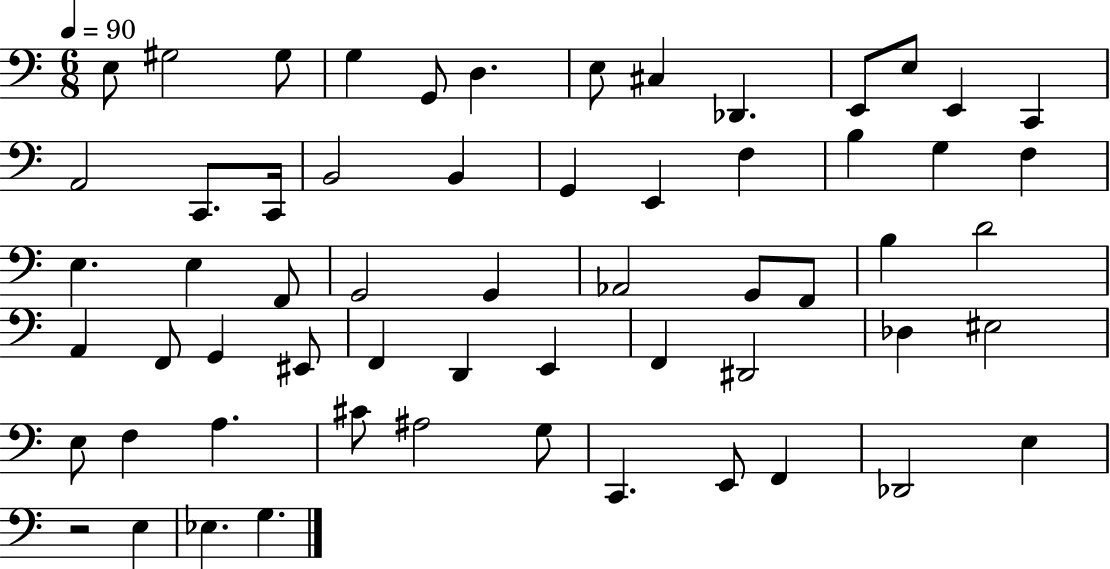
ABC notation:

X:1
T:
M:6/8
L:1/8
Q:1/4=90
K:C clef=bass
E, ^G,4 ^G, | G,2 G,, D,3 | E, ^C,2 _D,,3 | E,, E, E,,2 C,,2 |
A,,4 C,,3/2 C,,/2 | B,,4 B,,2 | G,,2 E,,2 F,2 | B,2 G,2 F,2 |
E,3 E,2 F,, | G,,4 G,,2 | _A,,4 G,, F,, | B,2 D4 |
A,,2 F,, G,,2 ^E,, | F,,2 D,,2 E,,2 | F,,2 ^D,,4 | _D,2 ^E,4 |
E, F,2 A,3 | ^C ^A,4 G, | C,,3 E,, F,,2 | _D,,4 E,2 |
z4 E,2 | _E,3 G,3 |]